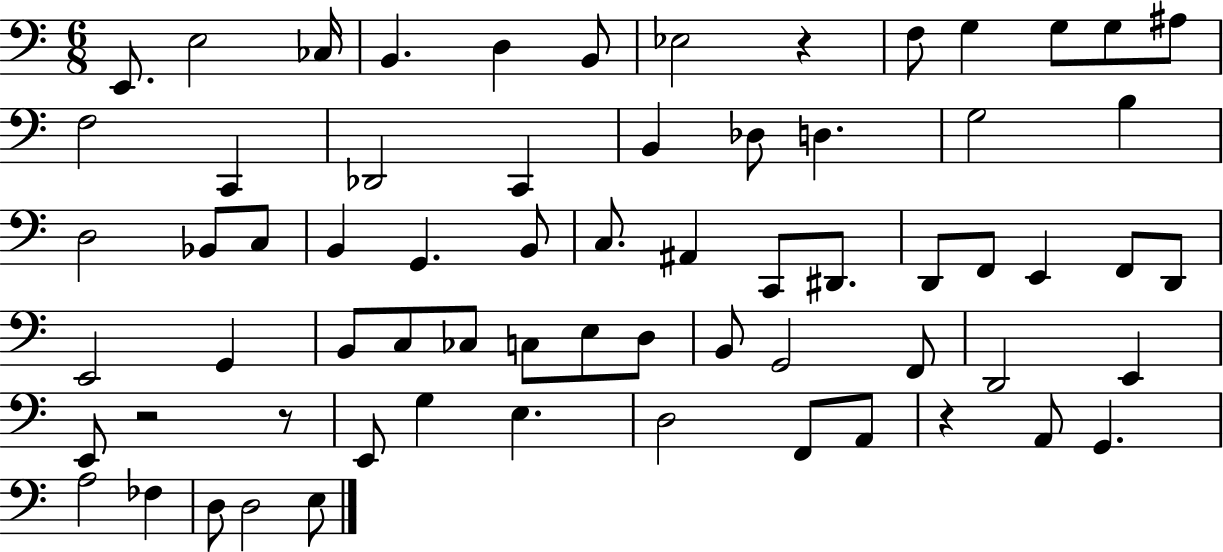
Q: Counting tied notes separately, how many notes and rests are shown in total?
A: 67